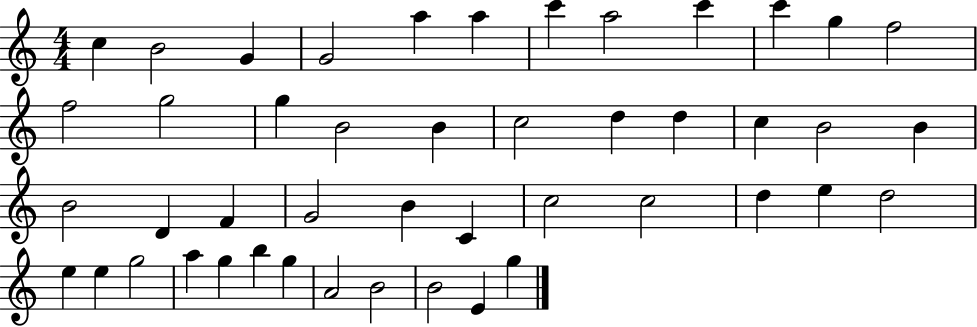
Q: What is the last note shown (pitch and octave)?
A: G5